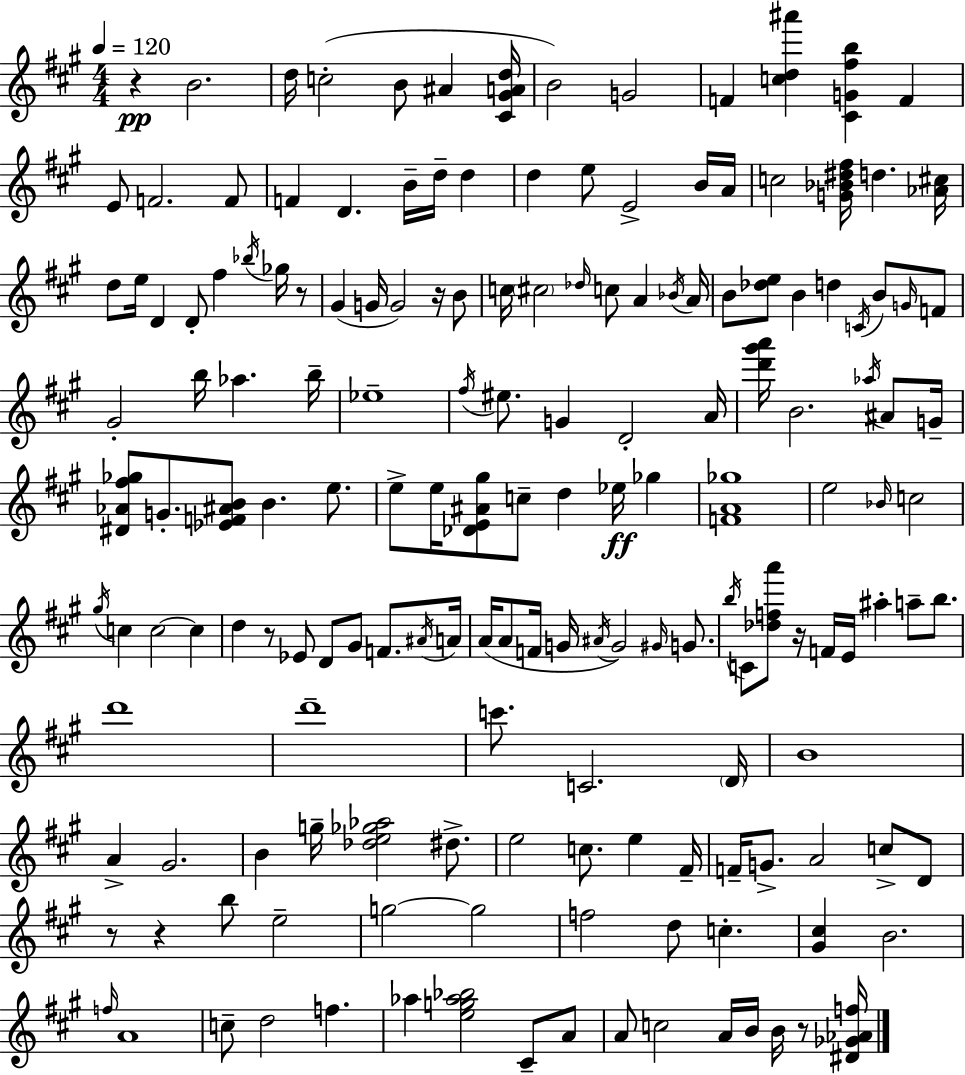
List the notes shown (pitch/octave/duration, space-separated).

R/q B4/h. D5/s C5/h B4/e A#4/q [C#4,G#4,A4,D5]/s B4/h G4/h F4/q [C5,D5,A#6]/q [C#4,G4,F#5,B5]/q F4/q E4/e F4/h. F4/e F4/q D4/q. B4/s D5/s D5/q D5/q E5/e E4/h B4/s A4/s C5/h [G4,Bb4,D#5,F#5]/s D5/q. [Ab4,C#5]/s D5/e E5/s D4/q D4/e F#5/q {Bb5/s} Gb5/s R/e G#4/q G4/s G4/h R/s B4/e C5/s C#5/h {Db5/s} C5/e A4/q {Bb4/s} A4/s B4/e [Db5,E5]/e B4/q D5/q {C4/s} B4/e {G4/s} F4/e G#4/h B5/s Ab5/q. B5/s Eb5/w {F#5/s} E#5/e. G4/q D4/h A4/s [D6,G#6,A6]/s B4/h. {Ab5/s} A#4/e G4/s [D#4,Ab4,F#5,Gb5]/e G4/e. [Eb4,F4,A#4,B4]/e B4/q. E5/e. E5/e E5/s [Db4,E4,A#4,G#5]/e C5/e D5/q Eb5/s Gb5/q [F4,A4,Gb5]/w E5/h {Bb4/s} C5/h {G#5/s} C5/q C5/h C5/q D5/q R/e Eb4/e D4/e G#4/e F4/e. {A#4/s} A4/s A4/s A4/e F4/s G4/s {A#4/s} G4/h {G#4/s} G4/e. {B5/s} C4/e [Db5,F5,A6]/e R/s F4/s E4/s A#5/q A5/e B5/e. D6/w D6/w C6/e. C4/h. D4/s B4/w A4/q G#4/h. B4/q G5/s [Db5,E5,Gb5,Ab5]/h D#5/e. E5/h C5/e. E5/q F#4/s F4/s G4/e. A4/h C5/e D4/e R/e R/q B5/e E5/h G5/h G5/h F5/h D5/e C5/q. [G#4,C#5]/q B4/h. {F5/s} A4/w C5/e D5/h F5/q. Ab5/q [E5,G5,Ab5,Bb5]/h C#4/e A4/e A4/e C5/h A4/s B4/s B4/s R/e [D#4,Gb4,Ab4,F5]/s